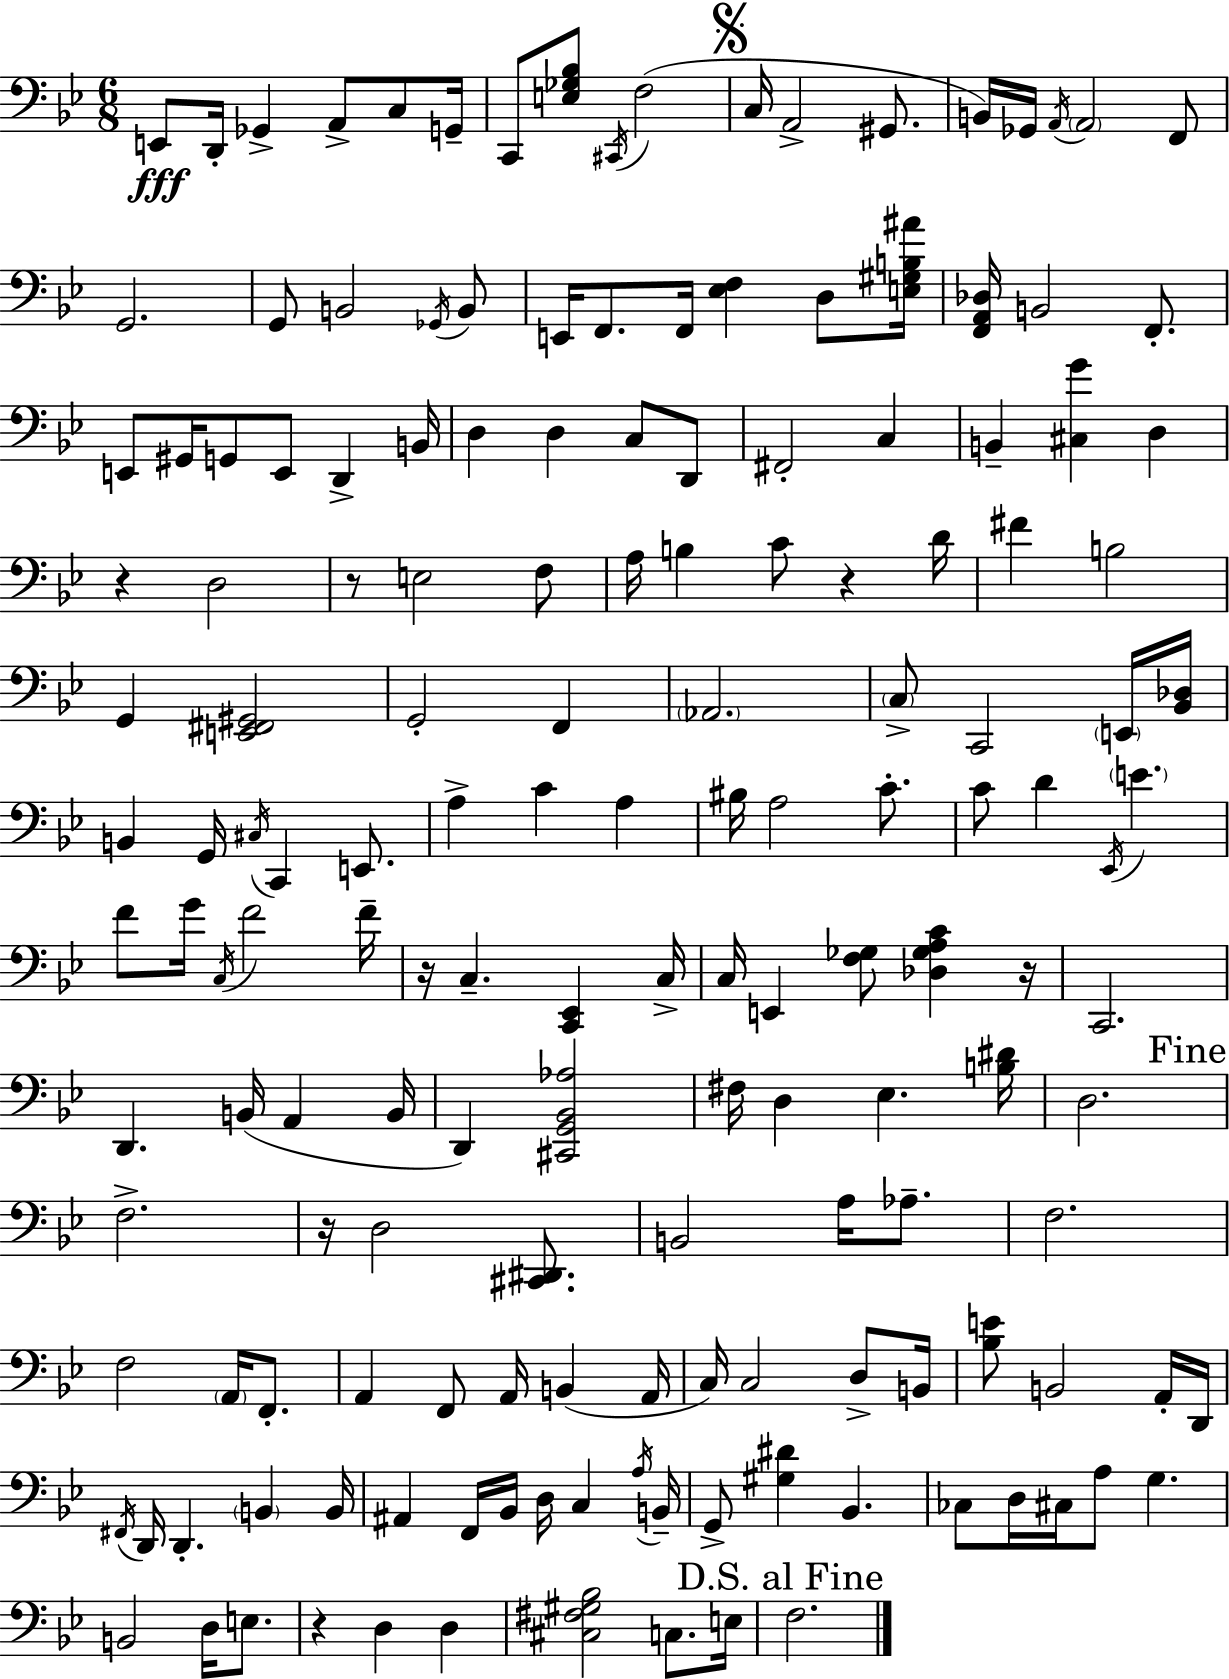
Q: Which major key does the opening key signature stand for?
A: Bb major